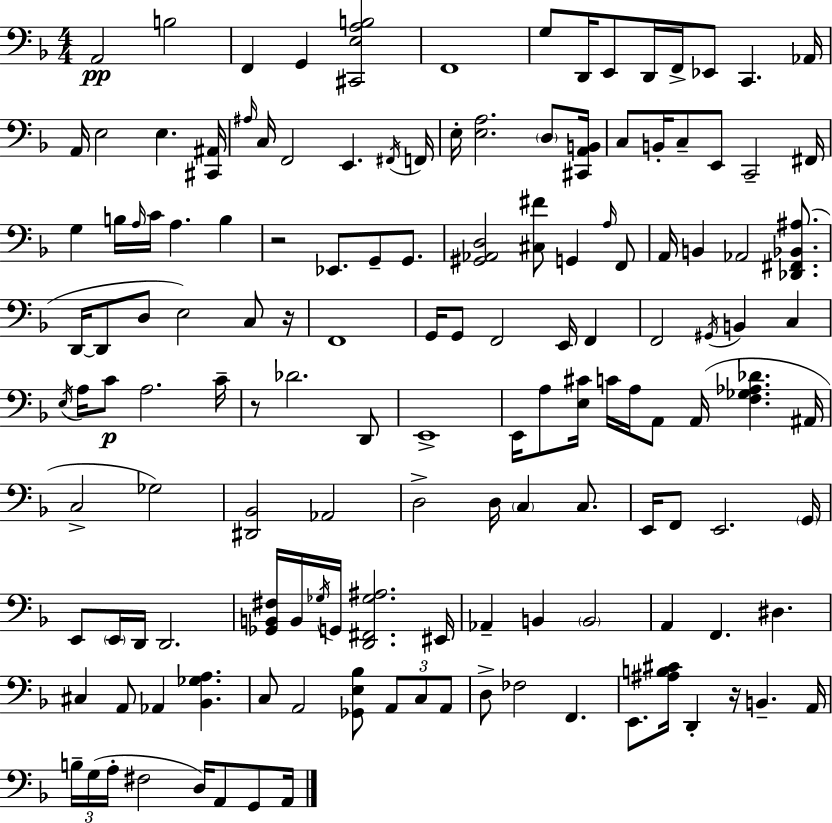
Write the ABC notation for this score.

X:1
T:
M:4/4
L:1/8
K:Dm clef=bass
!pp!A,,4 =B,4 | F,,2 G,,2 [^C,,E,A,=B,]4 | F,,8 | G, D,,/2 E,, D,,/2 !accent!F,,/2 _E,, C,,3 _A,,/2 |
A,,/2 E,4 E,3 [^C,,^A,,]/2 | {^A,/2} C,/2 F,,4 E,,3 {/^F,,/2} =F,,/2 | .E,/2 [E,A,]6 D, [^C,,A,,=B,,]/2 | C, .=B,,/2 !tenuto!C, E,, !tenuto!C,,4 ^F,,/2 |
G,2 =B,/2 {A,/2} C/2 A,3 =B,2 | z4 _E,,3/2 !tenuto!G,, G,,3/2 | [^G,,_A,,D,]4 [^C,^F] =G,,2 {=A,/2} =F,, | A,,/2 =B,,2 _A,,4 ([_D,,^F,,_B,,^A,]3/2 |
D,,/2- D,, D, E,4) C, z/2 | F,,8 | G,,/2 G,, F,,4 E,,/2 F,,2 | F,,4 {/^G,,/2} =B,,2 C,2 |
{/E,/2} A,/2 !p!C A,6 !tenuto!C/2 | z _D6 =D,, | !accent!E,,8 | E,,/2 A, [E,^C]/2 =C/2 A,/2 A,, (A,,/2 [F,_G,_A,_D]3 ^A,,/2 |
!accent!C,4 _G,4) | [^D,,B,,]4 _A,,4 | !accent!D,4 D,/2 C,2 C,3/2 | E,,/2 F,, E,,6 G,,/2 |
E,, E,,/2 D,,/2 D,,6 | [_G,,=B,,^F,]/2 =B,,/2 {/_G,/2} =G,,/2 [D,,^F,,_G,^A,]6 ^E,,/2 | !tenuto!_A,,2 =B,,2 =B,,4 | A,,2 F,,3 ^D,3 |
^C,2 A,, _A,,2 [B,,_G,=A,]3 | C, A,,4 [_G,,E,B,] (3A,, C, A,, | !accent!D, _F,4 =F,,3 | E,,3/2 [^A,=B,^C]/2 .D,,2 z/2 !tenuto!=B,,3 =A,,/2 |
(3!tenuto!=B,/2 (G,/2 .A,/2 ^F,4 D,/2) A,, G,, A,,/2 |]